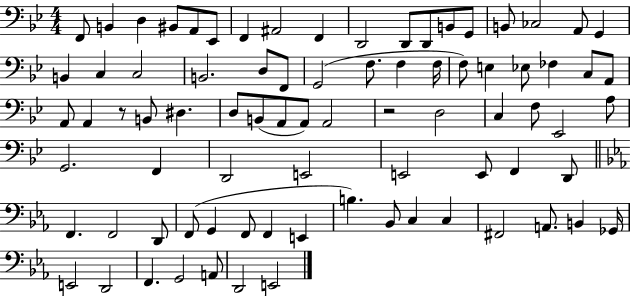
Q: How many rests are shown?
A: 2